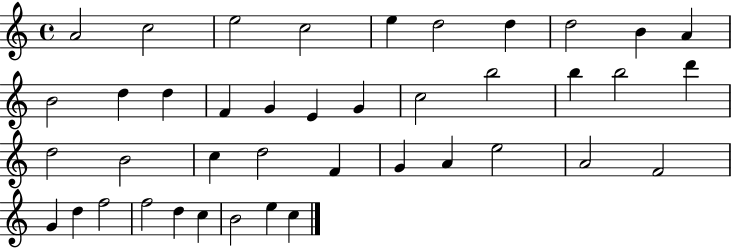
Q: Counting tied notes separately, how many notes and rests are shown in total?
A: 41